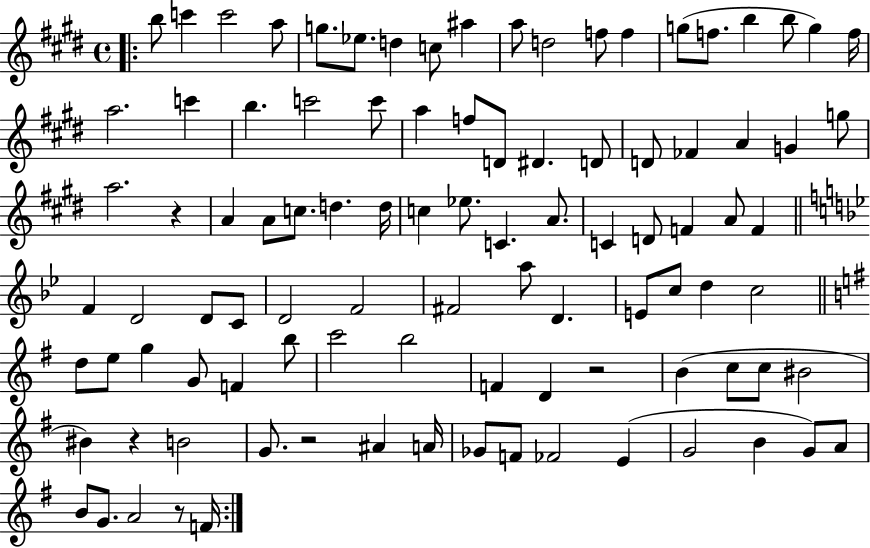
{
  \clef treble
  \time 4/4
  \defaultTimeSignature
  \key e \major
  \repeat volta 2 { \bar ".|:" b''8 c'''4 c'''2 a''8 | g''8. ees''8. d''4 c''8 ais''4 | a''8 d''2 f''8 f''4 | g''8( f''8. b''4 b''8 g''4) f''16 | \break a''2. c'''4 | b''4. c'''2 c'''8 | a''4 f''8 d'8 dis'4. d'8 | d'8 fes'4 a'4 g'4 g''8 | \break a''2. r4 | a'4 a'8 c''8. d''4. d''16 | c''4 ees''8. c'4. a'8. | c'4 d'8 f'4 a'8 f'4 | \break \bar "||" \break \key g \minor f'4 d'2 d'8 c'8 | d'2 f'2 | fis'2 a''8 d'4. | e'8 c''8 d''4 c''2 | \break \bar "||" \break \key g \major d''8 e''8 g''4 g'8 f'4 b''8 | c'''2 b''2 | f'4 d'4 r2 | b'4( c''8 c''8 bis'2 | \break bis'4) r4 b'2 | g'8. r2 ais'4 a'16 | ges'8 f'8 fes'2 e'4( | g'2 b'4 g'8) a'8 | \break b'8 g'8. a'2 r8 f'16 | }
}